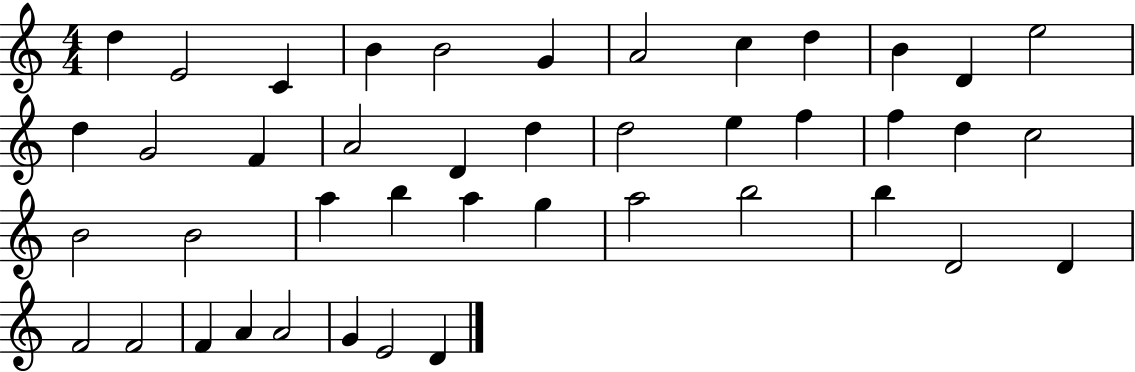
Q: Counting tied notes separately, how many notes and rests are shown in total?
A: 43